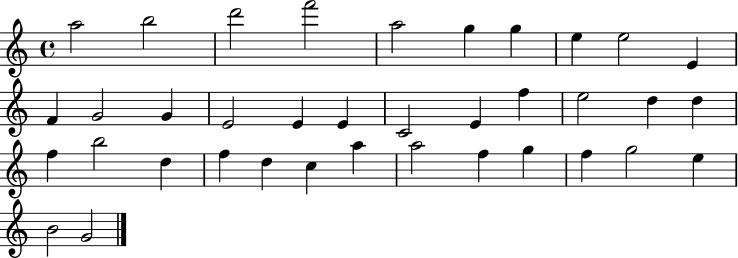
X:1
T:
M:C
L:1/8
K:C
a4 b4 | d'4 f'4 | a4 g2 g2 | e2 e4 E2 |
F2 G4 G2 | E4 E2 E2 | C4 E2 f2 | e4 d2 d2 |
f2 b4 d2 | f2 d2 c2 a2 | a4 f2 g2 | f2 g4 e2 |
B4 G4 |]